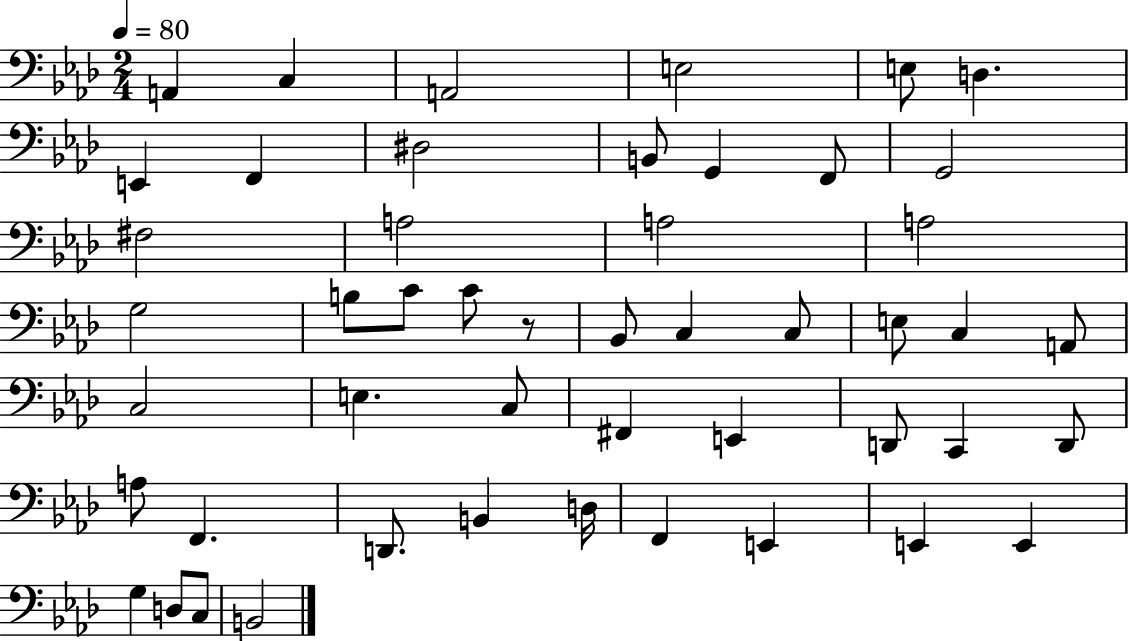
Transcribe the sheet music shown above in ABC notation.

X:1
T:
M:2/4
L:1/8
Q:1/4=80
K:Ab clef=bass
=A,,2 C,2 | =A,,4 | =E,4 | =E, =D,3 |
=E,,2 F,,2 | ^D,4 | =B,, G,,2 F,, | G,,4 |
^F,4 | =A,4 | =A,4 | =A,4 |
G,4 | =B, C C z | B,, C,2 C, | =E, C,2 =A,, |
C,4 | =E,3 C, | ^F,,2 =E,,2 | =D,, C,,2 =D,, |
=A, F,,3 | =D,,3/2 =B,,2 =D,/2 | F,,2 =E,,2 | =E,,2 =E,,2 |
G,2 =D, C, | =B,,4 |]